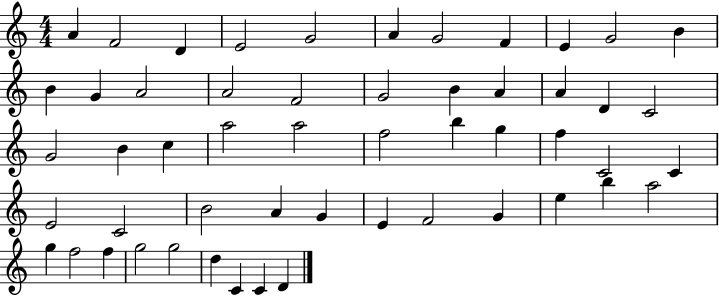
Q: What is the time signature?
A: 4/4